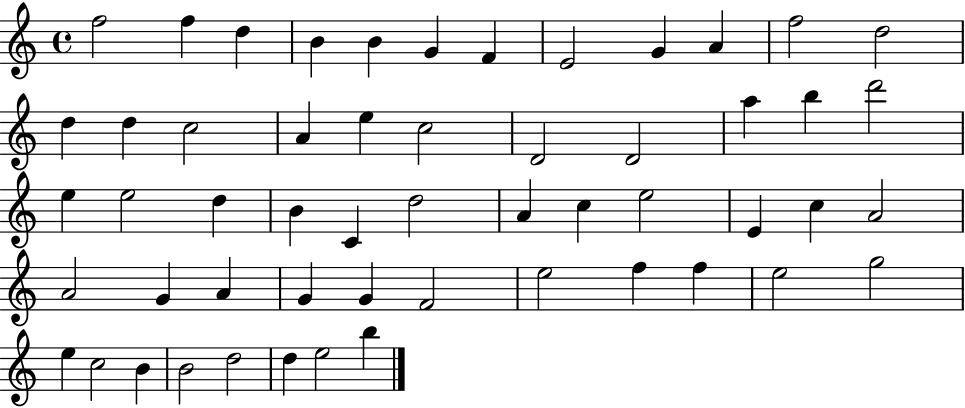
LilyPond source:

{
  \clef treble
  \time 4/4
  \defaultTimeSignature
  \key c \major
  f''2 f''4 d''4 | b'4 b'4 g'4 f'4 | e'2 g'4 a'4 | f''2 d''2 | \break d''4 d''4 c''2 | a'4 e''4 c''2 | d'2 d'2 | a''4 b''4 d'''2 | \break e''4 e''2 d''4 | b'4 c'4 d''2 | a'4 c''4 e''2 | e'4 c''4 a'2 | \break a'2 g'4 a'4 | g'4 g'4 f'2 | e''2 f''4 f''4 | e''2 g''2 | \break e''4 c''2 b'4 | b'2 d''2 | d''4 e''2 b''4 | \bar "|."
}